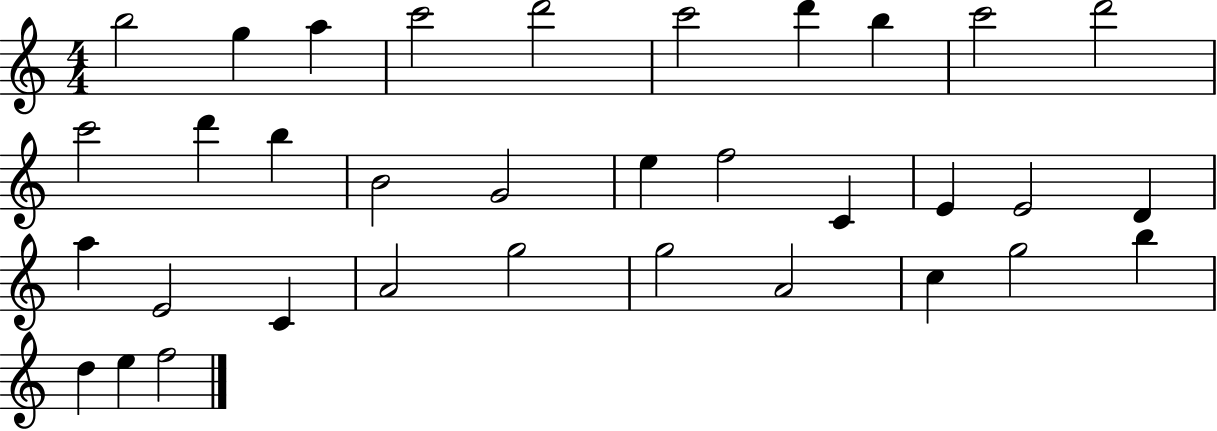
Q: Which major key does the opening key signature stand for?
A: C major